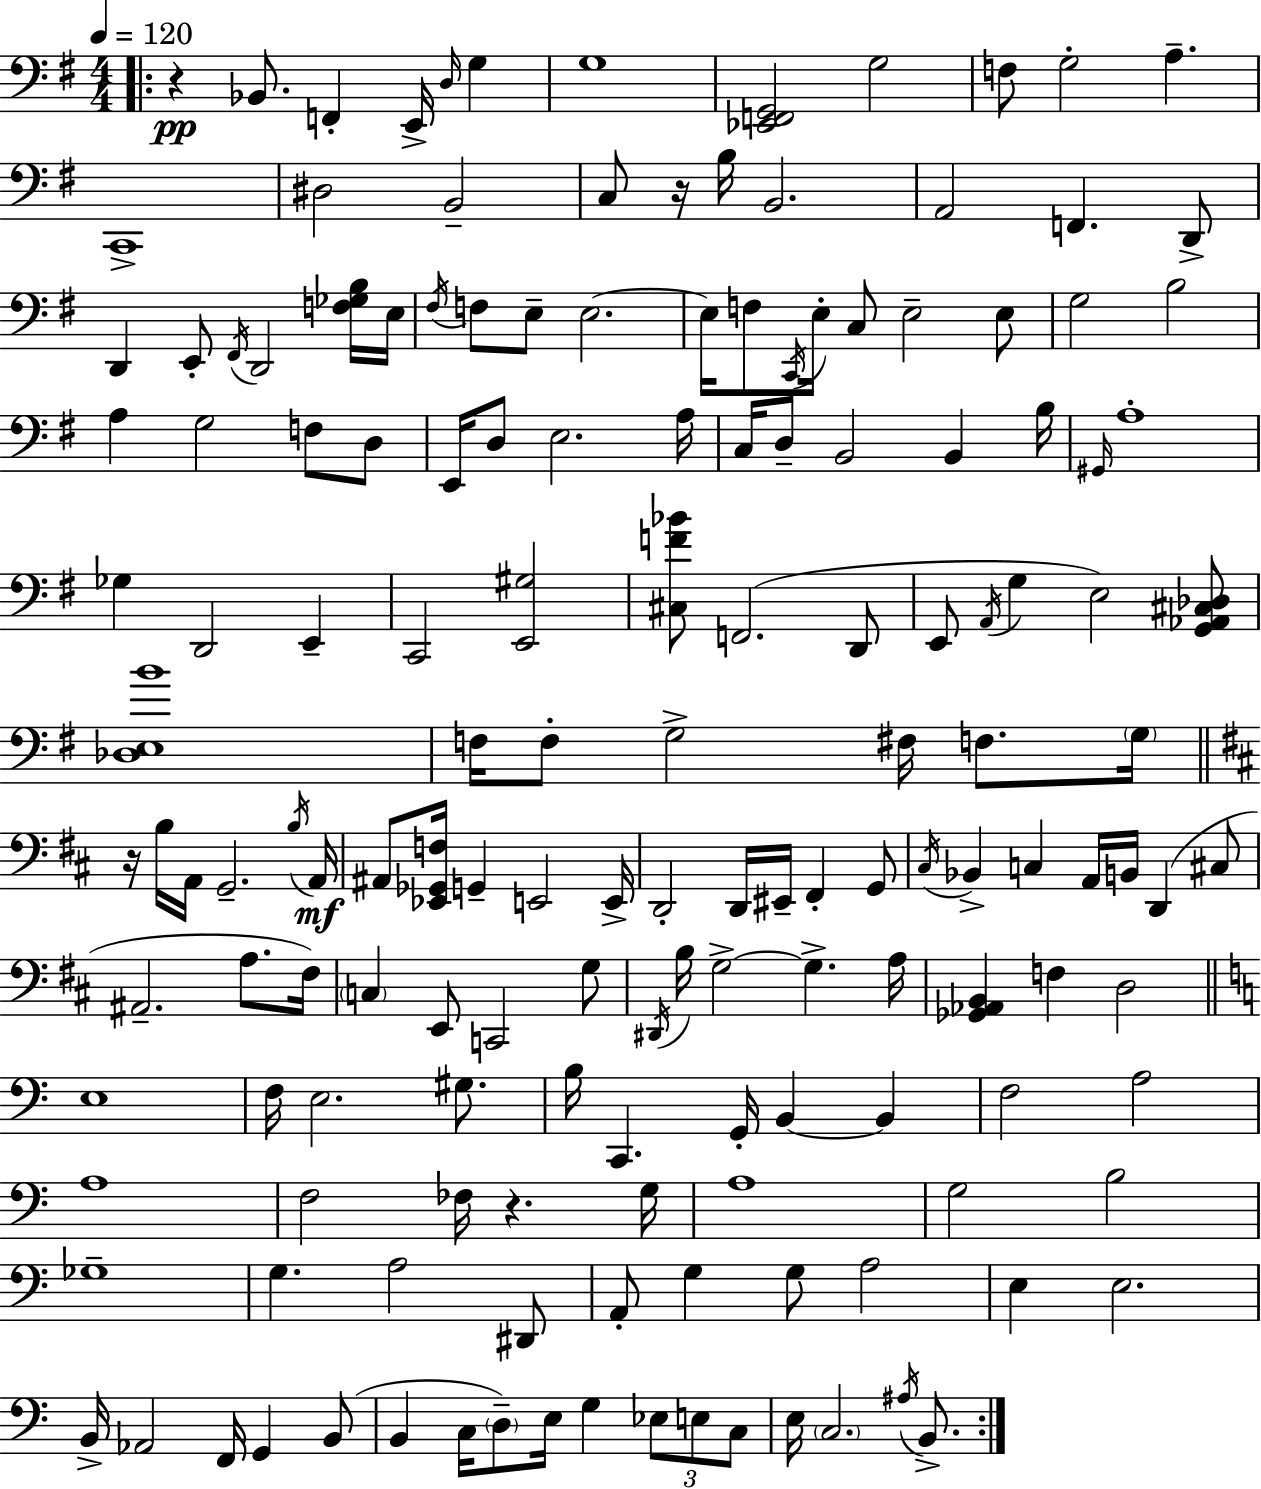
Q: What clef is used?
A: bass